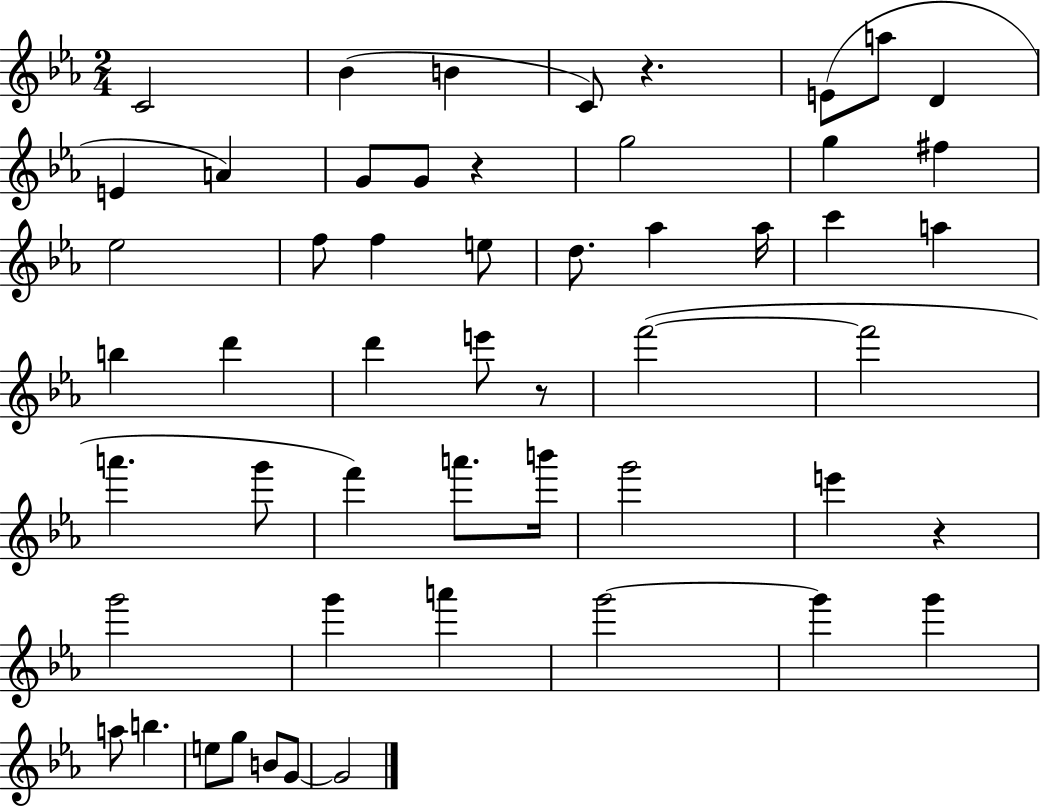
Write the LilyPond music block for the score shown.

{
  \clef treble
  \numericTimeSignature
  \time 2/4
  \key ees \major
  c'2 | bes'4( b'4 | c'8) r4. | e'8( a''8 d'4 | \break e'4 a'4) | g'8 g'8 r4 | g''2 | g''4 fis''4 | \break ees''2 | f''8 f''4 e''8 | d''8. aes''4 aes''16 | c'''4 a''4 | \break b''4 d'''4 | d'''4 e'''8 r8 | f'''2~( | f'''2 | \break a'''4. g'''8 | f'''4) a'''8. b'''16 | g'''2 | e'''4 r4 | \break g'''2 | g'''4 a'''4 | g'''2~ | g'''4 g'''4 | \break a''8 b''4. | e''8 g''8 b'8 g'8~ | g'2 | \bar "|."
}